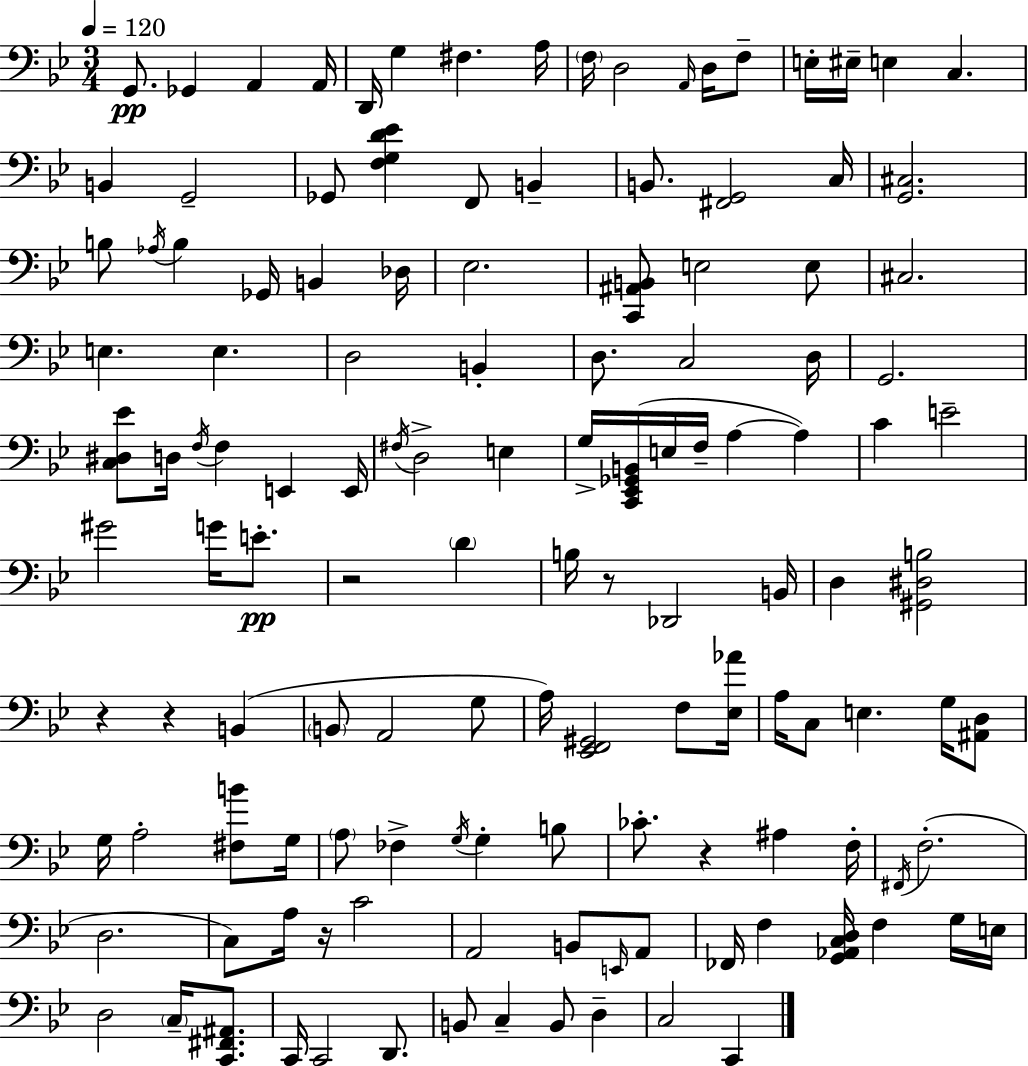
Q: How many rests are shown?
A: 6